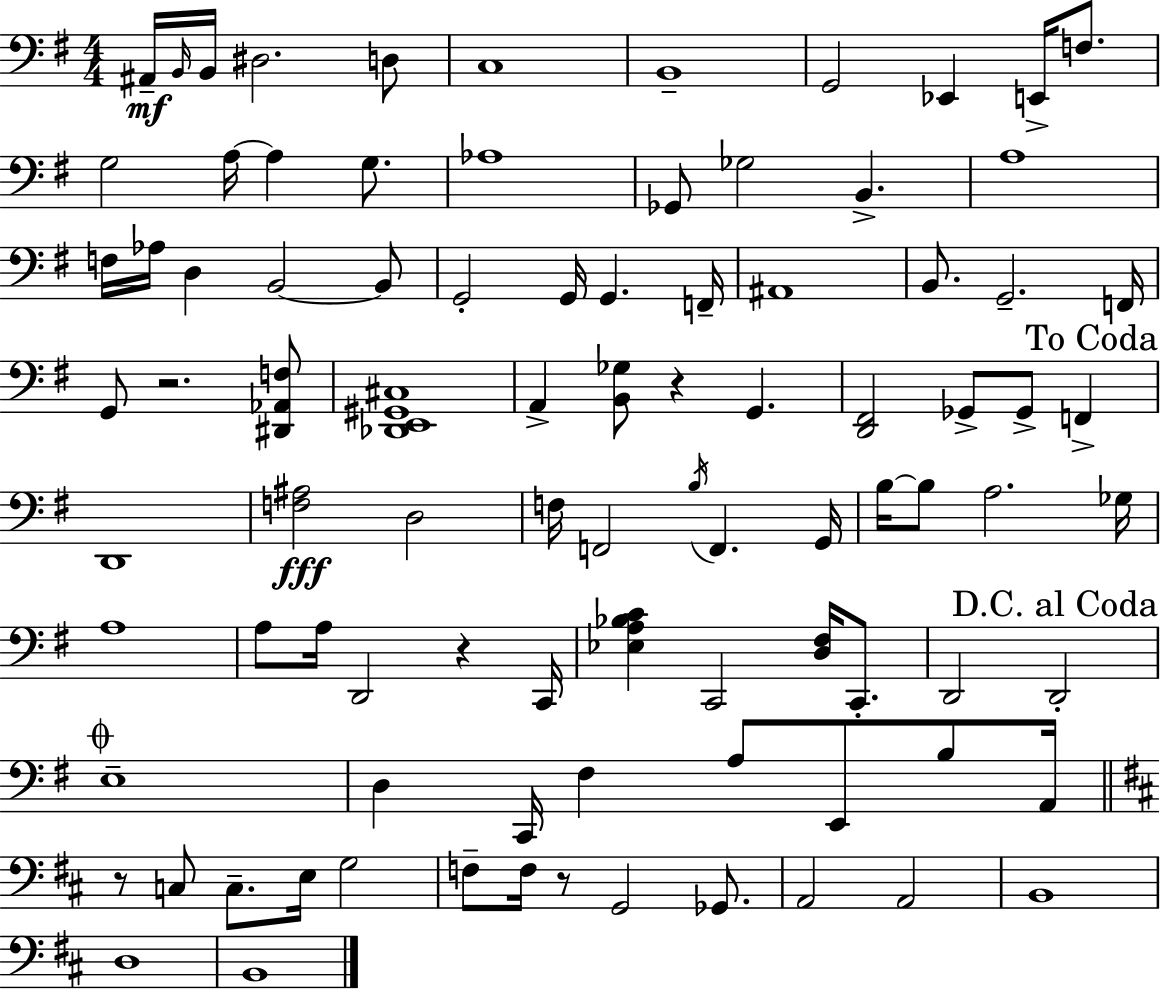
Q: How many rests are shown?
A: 5